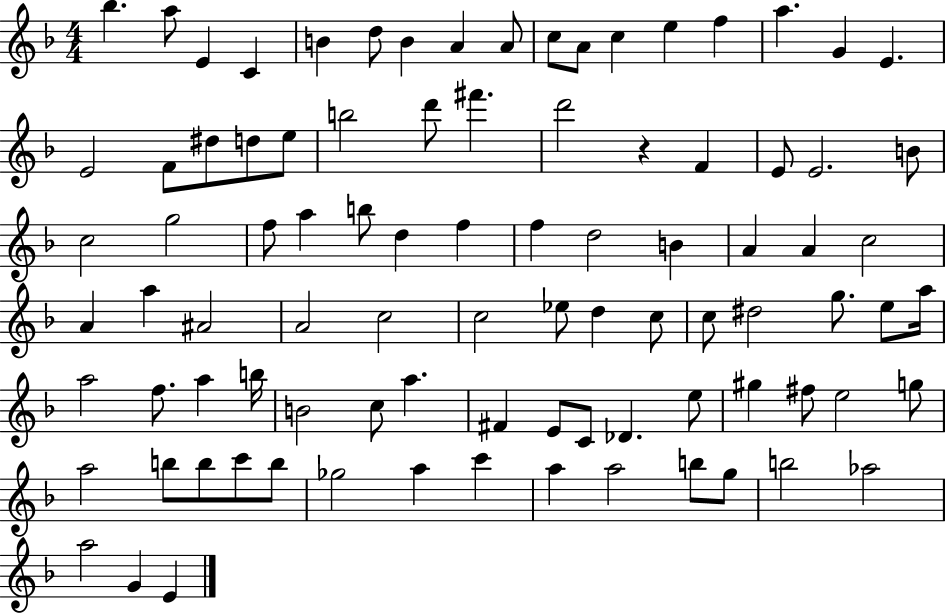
Bb5/q. A5/e E4/q C4/q B4/q D5/e B4/q A4/q A4/e C5/e A4/e C5/q E5/q F5/q A5/q. G4/q E4/q. E4/h F4/e D#5/e D5/e E5/e B5/h D6/e F#6/q. D6/h R/q F4/q E4/e E4/h. B4/e C5/h G5/h F5/e A5/q B5/e D5/q F5/q F5/q D5/h B4/q A4/q A4/q C5/h A4/q A5/q A#4/h A4/h C5/h C5/h Eb5/e D5/q C5/e C5/e D#5/h G5/e. E5/e A5/s A5/h F5/e. A5/q B5/s B4/h C5/e A5/q. F#4/q E4/e C4/e Db4/q. E5/e G#5/q F#5/e E5/h G5/e A5/h B5/e B5/e C6/e B5/e Gb5/h A5/q C6/q A5/q A5/h B5/e G5/e B5/h Ab5/h A5/h G4/q E4/q